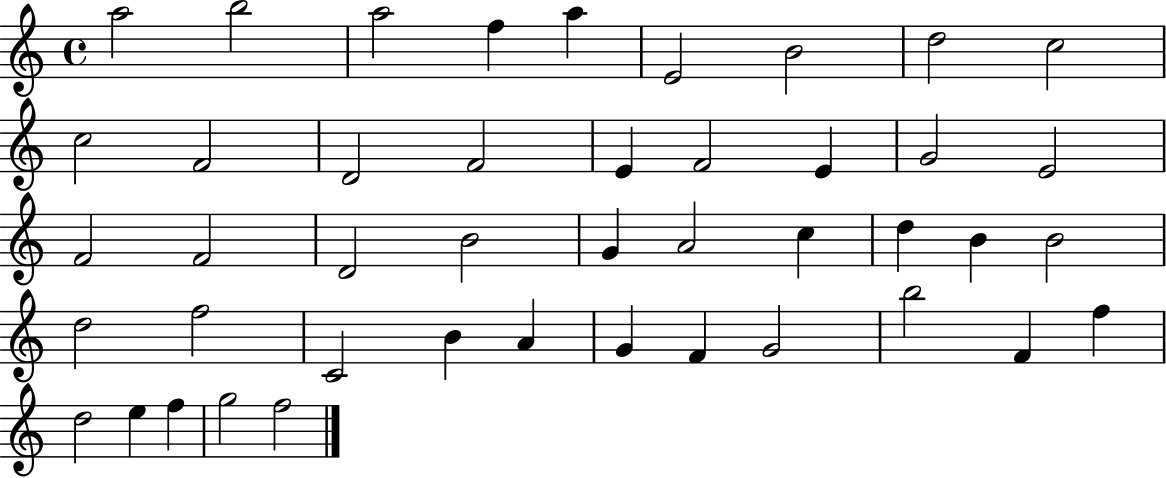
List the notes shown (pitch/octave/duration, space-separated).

A5/h B5/h A5/h F5/q A5/q E4/h B4/h D5/h C5/h C5/h F4/h D4/h F4/h E4/q F4/h E4/q G4/h E4/h F4/h F4/h D4/h B4/h G4/q A4/h C5/q D5/q B4/q B4/h D5/h F5/h C4/h B4/q A4/q G4/q F4/q G4/h B5/h F4/q F5/q D5/h E5/q F5/q G5/h F5/h